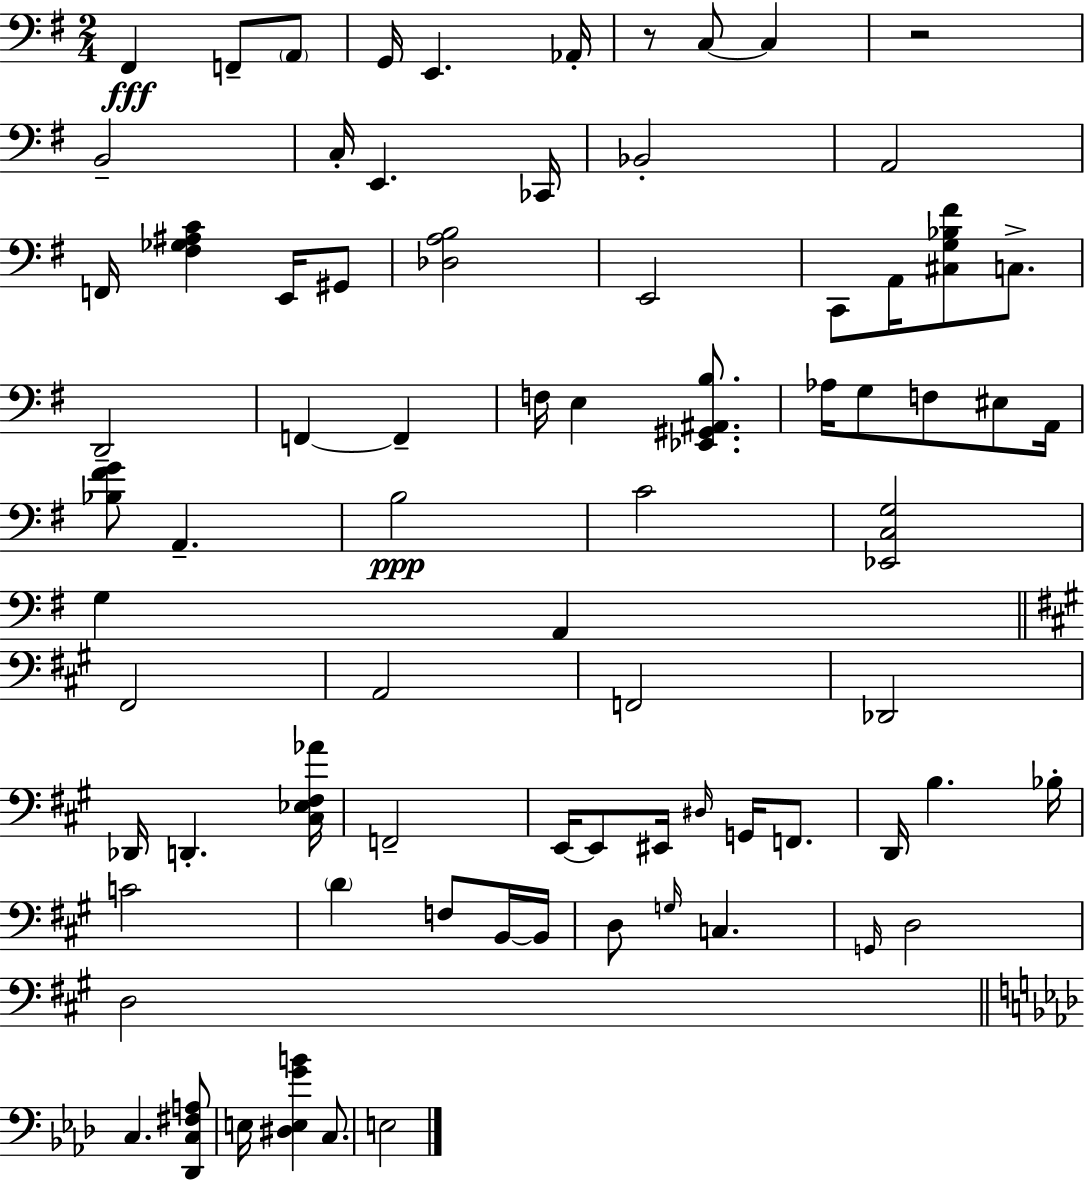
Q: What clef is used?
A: bass